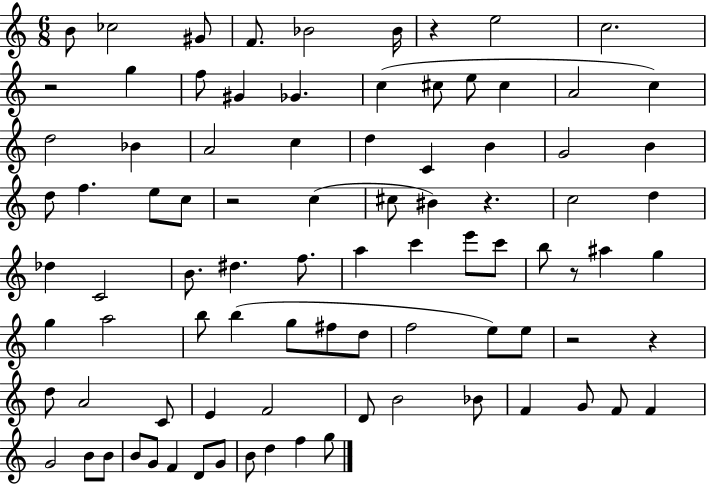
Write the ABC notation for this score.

X:1
T:
M:6/8
L:1/8
K:C
B _c4 ^G | F3/2 _B4 _B/2 | z2 e4 | c6 |
z4 g2 | f ^G2 _G3 | (c2 ^c e ^c2 | A4 c2) |
d4 _B2 | A4 c2 | d2 C2 B2 | G4 B2 |
d f3 e c | z4 (c2 | ^c ^B2) z3 | c4 d2 |
_d2 C4 | B3/2 ^d3 f3/2 | a2 c'2 e' c' | b z ^a2 g2 |
g2 a4 | b (b2 g ^f d | f4 e) e | z4 z2 |
d A4 C | E2 F4 | D B4 _B | F2 G F F2 |
G4 B B | B G F2 D G | B d2 f2 g |]